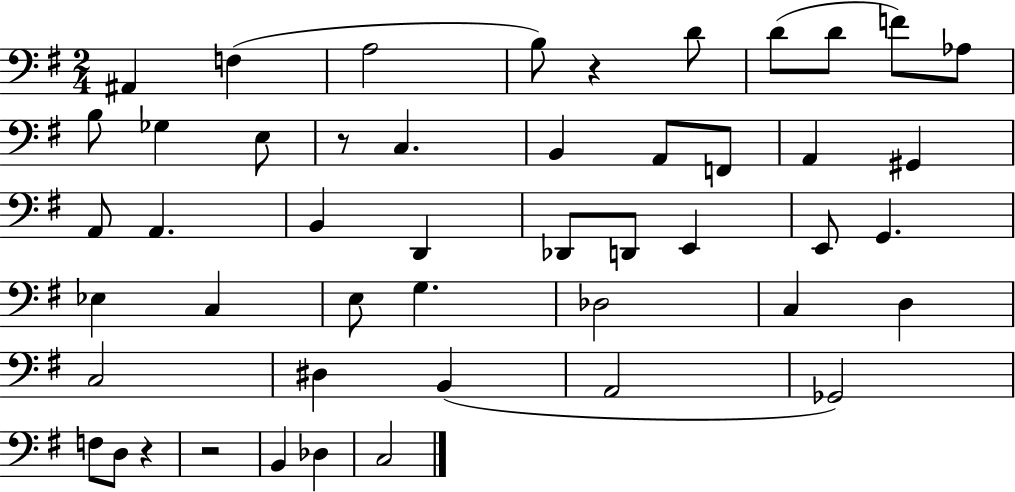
A#2/q F3/q A3/h B3/e R/q D4/e D4/e D4/e F4/e Ab3/e B3/e Gb3/q E3/e R/e C3/q. B2/q A2/e F2/e A2/q G#2/q A2/e A2/q. B2/q D2/q Db2/e D2/e E2/q E2/e G2/q. Eb3/q C3/q E3/e G3/q. Db3/h C3/q D3/q C3/h D#3/q B2/q A2/h Gb2/h F3/e D3/e R/q R/h B2/q Db3/q C3/h